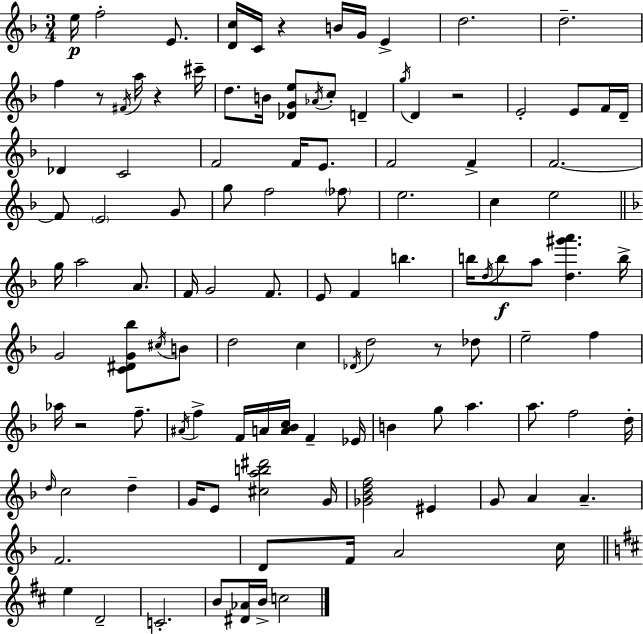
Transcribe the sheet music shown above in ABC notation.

X:1
T:
M:3/4
L:1/8
K:Dm
!p!e/2 .f4 E3/2 | [Dc]/2 C/2 z2 =B/2 G/2 !accent!E2 | d6 | !tenuto!d6 |
f2 z {/^F/2} a/2 z2 !tenuto!^c'/2 | d3/2 =B/2 [_DGe] {/_A/2} .c !tenuto!=D2 | {/g/2} D2 z4 | .E4 E F/2 !tenuto!D/2 |
_D2 C4 | F4 F/2 E3/2 | F4 !accent!F2 | F6- |
F E4 G | g f4 _f | e6 | c2 e4 ||
K:F
g/2 a4 A3/2 | F/2 G4 F3/2 | E F2 =b3 | =b/2 {/d/2} !f!=b a [d^g'a']3 !accent!=b/2 |
G4 [C^DGb] {/^c/2} =B | d4 c2 | {/_D/2} =d4 z _d | !tenuto!e4 f2 |
_a/2 z4 !tenuto!f3/2 | {/^A/2} !accent!f2 F/2 =A/2 [=ABc]/2 !tenuto!F2 _E/2 | =B2 g a3 | a3/2 f4 .d/2 |
{d/2} c4 !tenuto!d2 | G/2 E [^ca=b^d']4 G/2 | [_GBdf]4 ^E2 | G A2 !tenuto!A3 |
F6 | D F/2 A4 c/2 ||
K:D
e2 !tenuto!D4 | .=C6 | B [^D_A]/2 !accent!B/2 =c4 |]